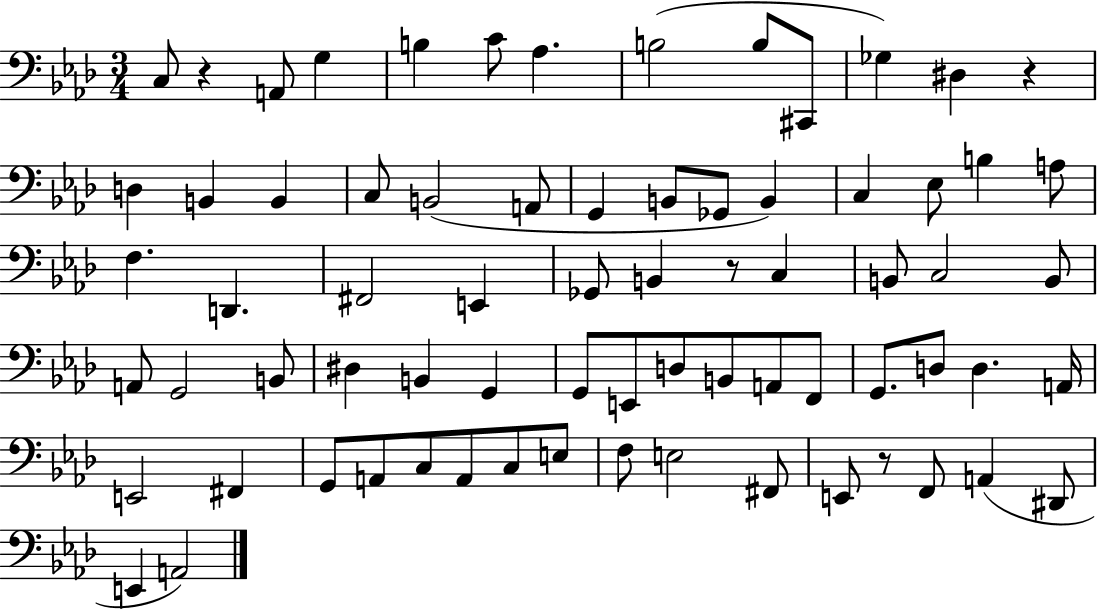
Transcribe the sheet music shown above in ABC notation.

X:1
T:
M:3/4
L:1/8
K:Ab clef=bass
C, z2 =A,, G,2 | =B,2 C A,3 | (=B,4 =B, ^C,, | _G,2) ^D,2 z2 |
=D,2 =B,,2 =B,,2 | C, (=B,,4 =A,, | G,,2 =B,, _G,, =B,,2) | C,2 E, =B,2 =A, |
F,3 =D,,3 | ^F,,4 =E,,2 | _G,, =B,,2 z C,2 | =B,, C,4 =B,, |
=A,, G,,4 =B,, | ^D,2 =B,,2 G,,2 | G,, =E,, =D, =B,, =A,, F,, | G,,3/2 =D, =D,3 =A,,/2 |
=E,,4 ^F,,2 | G,, =A,, C, =A,, C, =E, | F, =E,4 ^F,, | =E,, z F,, (=A,,2 ^D,, |
=E,,2 =A,,4) |]